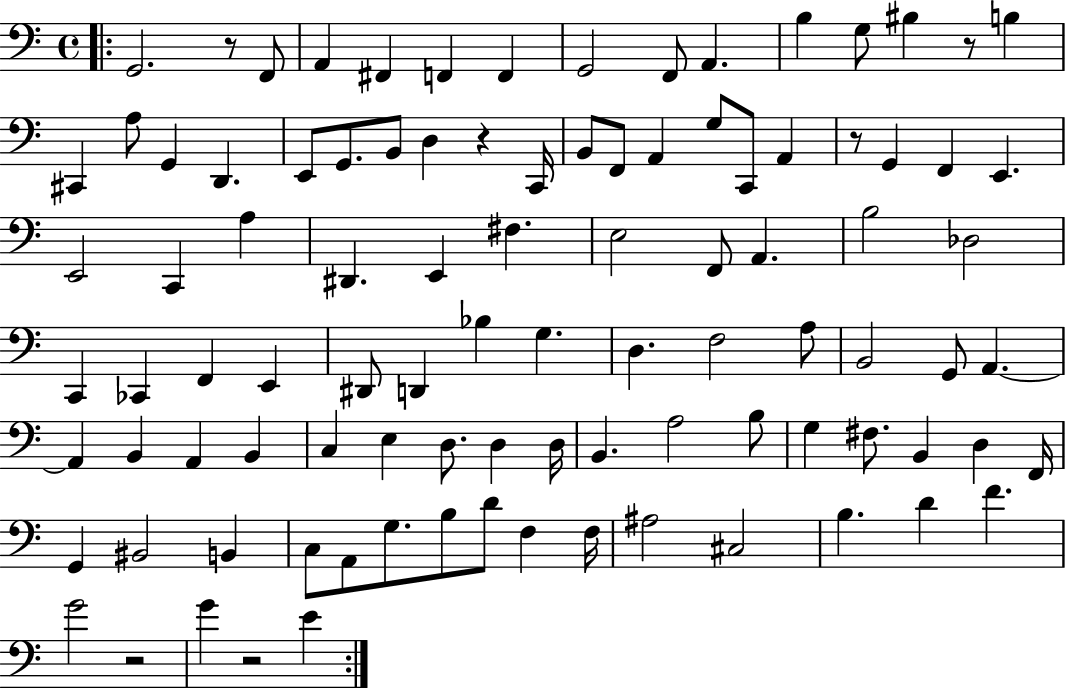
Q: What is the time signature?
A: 4/4